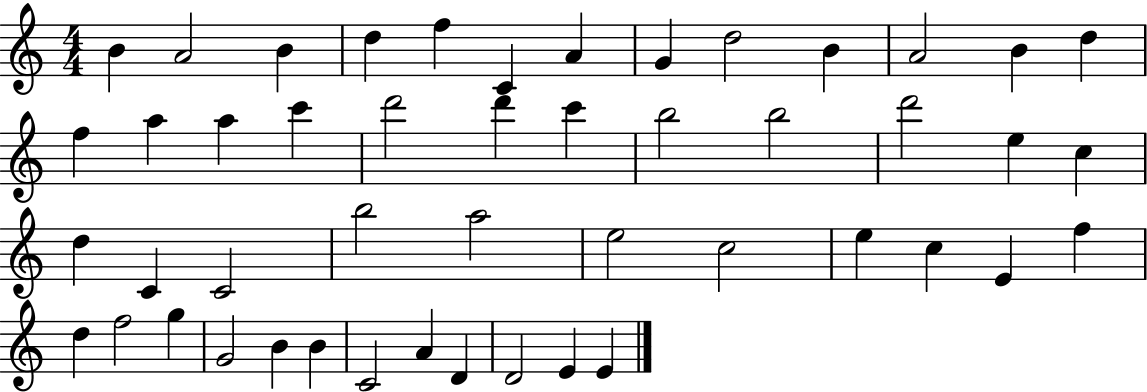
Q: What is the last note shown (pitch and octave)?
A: E4